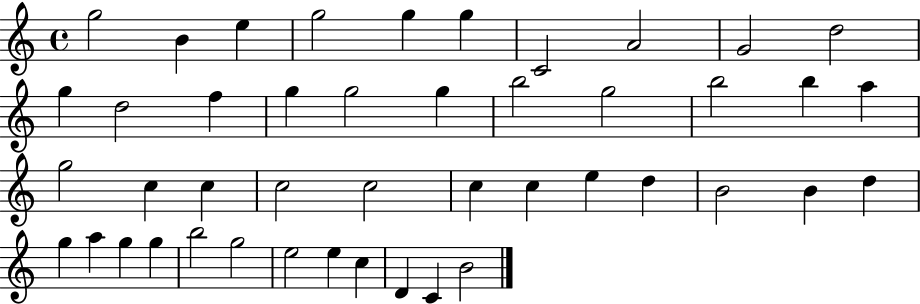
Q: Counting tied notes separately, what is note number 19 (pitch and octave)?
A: B5